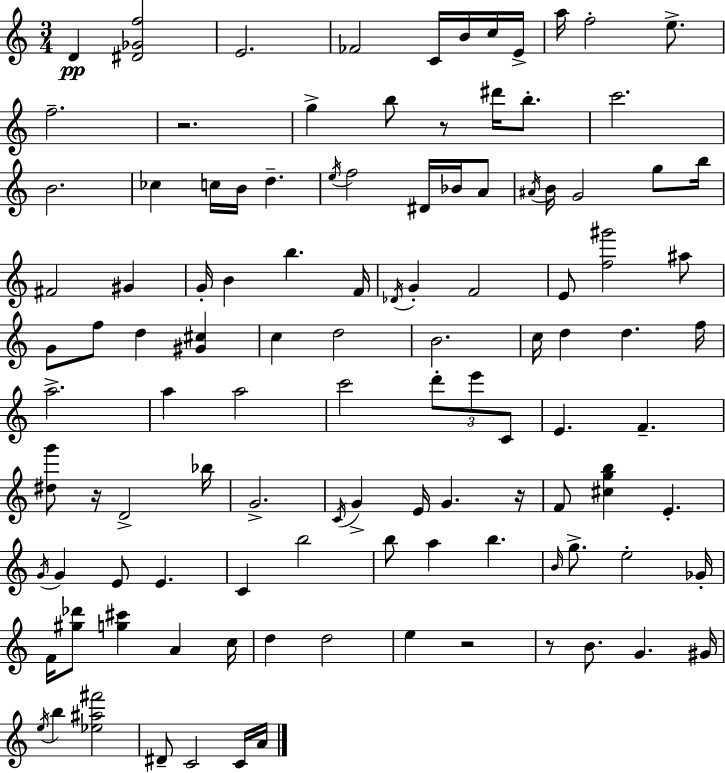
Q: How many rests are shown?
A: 6